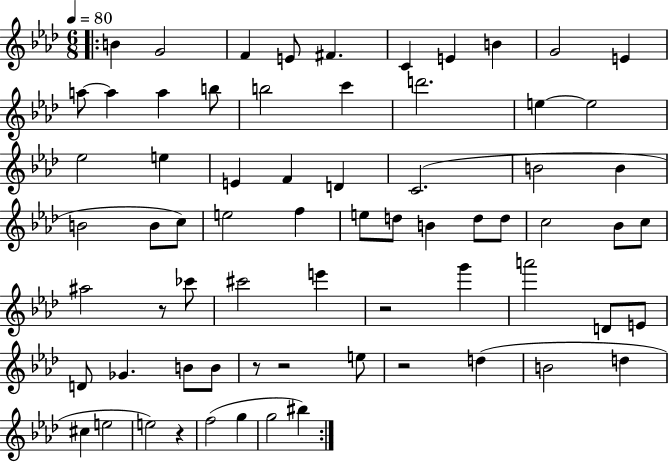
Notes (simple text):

B4/q G4/h F4/q E4/e F#4/q. C4/q E4/q B4/q G4/h E4/q A5/e A5/q A5/q B5/e B5/h C6/q D6/h. E5/q E5/h Eb5/h E5/q E4/q F4/q D4/q C4/h. B4/h B4/q B4/h B4/e C5/e E5/h F5/q E5/e D5/e B4/q D5/e D5/e C5/h Bb4/e C5/e A#5/h R/e Cb6/e C#6/h E6/q R/h G6/q A6/h D4/e E4/e D4/e Gb4/q. B4/e B4/e R/e R/h E5/e R/h D5/q B4/h D5/q C#5/q E5/h E5/h R/q F5/h G5/q G5/h B#5/q